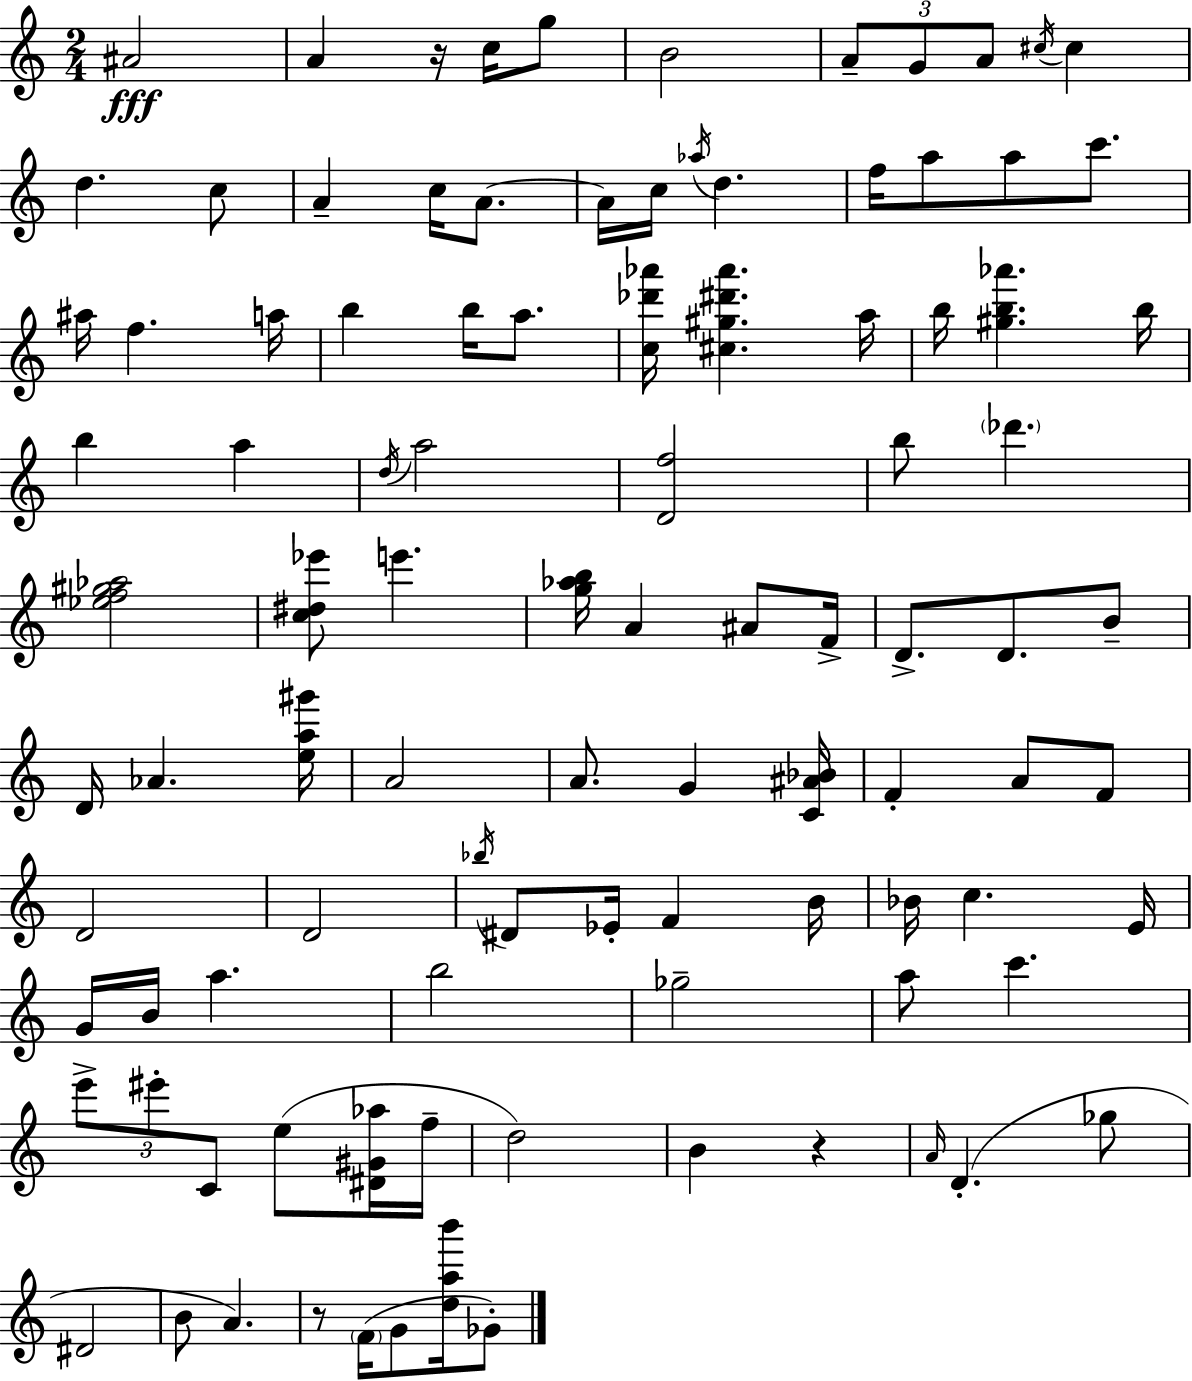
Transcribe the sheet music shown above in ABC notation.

X:1
T:
M:2/4
L:1/8
K:Am
!fff!^A4 | A2 z/2 c/2 g | B4 | (3!tenuto!A G A {/^c/2} ^c2 |
d3 c | !tenuto!A2 c/2 A3/2- | A/2 c/2 {/_a/2} d3 | f/2 a a c'3/2 |
^a/2 f3 =a/2 | b2 b/2 a3/2 | [c_d'_a']/2 [^c^g^d'_a']3 =a/2 | b/2 [^gb_a']3 b/2 |
b2 a2 | {/d/2} a4 | [Df]4 | b _d'3 |
[_ef^g_a]4 | [c^d_e'] =e'3 | [g_ab]/2 =A2 ^A !accent!F/2 | !accent!D3/2 D3/2 !tenuto!B |
D/2 _A3 [e=a^g']/2 | A4 | A3/2 G2 [C^A_B]/2 | .F2 A F |
D4 | D4 | {/_b/2} ^D ._E/2 F2 =B/2 | _B/2 c3 E/2 |
G/2 B/2 a3 | b4 | !tenuto!_g4 | a c'3 |
(3!accent!e' .^e' C (=e [^D^G_a]/2 !tenuto!f/2 | d4) | B2 z2 | {A/2} (.D3 _g |
^D4 | B A3) | z (F/2 G [dab']/2 ._G) |]